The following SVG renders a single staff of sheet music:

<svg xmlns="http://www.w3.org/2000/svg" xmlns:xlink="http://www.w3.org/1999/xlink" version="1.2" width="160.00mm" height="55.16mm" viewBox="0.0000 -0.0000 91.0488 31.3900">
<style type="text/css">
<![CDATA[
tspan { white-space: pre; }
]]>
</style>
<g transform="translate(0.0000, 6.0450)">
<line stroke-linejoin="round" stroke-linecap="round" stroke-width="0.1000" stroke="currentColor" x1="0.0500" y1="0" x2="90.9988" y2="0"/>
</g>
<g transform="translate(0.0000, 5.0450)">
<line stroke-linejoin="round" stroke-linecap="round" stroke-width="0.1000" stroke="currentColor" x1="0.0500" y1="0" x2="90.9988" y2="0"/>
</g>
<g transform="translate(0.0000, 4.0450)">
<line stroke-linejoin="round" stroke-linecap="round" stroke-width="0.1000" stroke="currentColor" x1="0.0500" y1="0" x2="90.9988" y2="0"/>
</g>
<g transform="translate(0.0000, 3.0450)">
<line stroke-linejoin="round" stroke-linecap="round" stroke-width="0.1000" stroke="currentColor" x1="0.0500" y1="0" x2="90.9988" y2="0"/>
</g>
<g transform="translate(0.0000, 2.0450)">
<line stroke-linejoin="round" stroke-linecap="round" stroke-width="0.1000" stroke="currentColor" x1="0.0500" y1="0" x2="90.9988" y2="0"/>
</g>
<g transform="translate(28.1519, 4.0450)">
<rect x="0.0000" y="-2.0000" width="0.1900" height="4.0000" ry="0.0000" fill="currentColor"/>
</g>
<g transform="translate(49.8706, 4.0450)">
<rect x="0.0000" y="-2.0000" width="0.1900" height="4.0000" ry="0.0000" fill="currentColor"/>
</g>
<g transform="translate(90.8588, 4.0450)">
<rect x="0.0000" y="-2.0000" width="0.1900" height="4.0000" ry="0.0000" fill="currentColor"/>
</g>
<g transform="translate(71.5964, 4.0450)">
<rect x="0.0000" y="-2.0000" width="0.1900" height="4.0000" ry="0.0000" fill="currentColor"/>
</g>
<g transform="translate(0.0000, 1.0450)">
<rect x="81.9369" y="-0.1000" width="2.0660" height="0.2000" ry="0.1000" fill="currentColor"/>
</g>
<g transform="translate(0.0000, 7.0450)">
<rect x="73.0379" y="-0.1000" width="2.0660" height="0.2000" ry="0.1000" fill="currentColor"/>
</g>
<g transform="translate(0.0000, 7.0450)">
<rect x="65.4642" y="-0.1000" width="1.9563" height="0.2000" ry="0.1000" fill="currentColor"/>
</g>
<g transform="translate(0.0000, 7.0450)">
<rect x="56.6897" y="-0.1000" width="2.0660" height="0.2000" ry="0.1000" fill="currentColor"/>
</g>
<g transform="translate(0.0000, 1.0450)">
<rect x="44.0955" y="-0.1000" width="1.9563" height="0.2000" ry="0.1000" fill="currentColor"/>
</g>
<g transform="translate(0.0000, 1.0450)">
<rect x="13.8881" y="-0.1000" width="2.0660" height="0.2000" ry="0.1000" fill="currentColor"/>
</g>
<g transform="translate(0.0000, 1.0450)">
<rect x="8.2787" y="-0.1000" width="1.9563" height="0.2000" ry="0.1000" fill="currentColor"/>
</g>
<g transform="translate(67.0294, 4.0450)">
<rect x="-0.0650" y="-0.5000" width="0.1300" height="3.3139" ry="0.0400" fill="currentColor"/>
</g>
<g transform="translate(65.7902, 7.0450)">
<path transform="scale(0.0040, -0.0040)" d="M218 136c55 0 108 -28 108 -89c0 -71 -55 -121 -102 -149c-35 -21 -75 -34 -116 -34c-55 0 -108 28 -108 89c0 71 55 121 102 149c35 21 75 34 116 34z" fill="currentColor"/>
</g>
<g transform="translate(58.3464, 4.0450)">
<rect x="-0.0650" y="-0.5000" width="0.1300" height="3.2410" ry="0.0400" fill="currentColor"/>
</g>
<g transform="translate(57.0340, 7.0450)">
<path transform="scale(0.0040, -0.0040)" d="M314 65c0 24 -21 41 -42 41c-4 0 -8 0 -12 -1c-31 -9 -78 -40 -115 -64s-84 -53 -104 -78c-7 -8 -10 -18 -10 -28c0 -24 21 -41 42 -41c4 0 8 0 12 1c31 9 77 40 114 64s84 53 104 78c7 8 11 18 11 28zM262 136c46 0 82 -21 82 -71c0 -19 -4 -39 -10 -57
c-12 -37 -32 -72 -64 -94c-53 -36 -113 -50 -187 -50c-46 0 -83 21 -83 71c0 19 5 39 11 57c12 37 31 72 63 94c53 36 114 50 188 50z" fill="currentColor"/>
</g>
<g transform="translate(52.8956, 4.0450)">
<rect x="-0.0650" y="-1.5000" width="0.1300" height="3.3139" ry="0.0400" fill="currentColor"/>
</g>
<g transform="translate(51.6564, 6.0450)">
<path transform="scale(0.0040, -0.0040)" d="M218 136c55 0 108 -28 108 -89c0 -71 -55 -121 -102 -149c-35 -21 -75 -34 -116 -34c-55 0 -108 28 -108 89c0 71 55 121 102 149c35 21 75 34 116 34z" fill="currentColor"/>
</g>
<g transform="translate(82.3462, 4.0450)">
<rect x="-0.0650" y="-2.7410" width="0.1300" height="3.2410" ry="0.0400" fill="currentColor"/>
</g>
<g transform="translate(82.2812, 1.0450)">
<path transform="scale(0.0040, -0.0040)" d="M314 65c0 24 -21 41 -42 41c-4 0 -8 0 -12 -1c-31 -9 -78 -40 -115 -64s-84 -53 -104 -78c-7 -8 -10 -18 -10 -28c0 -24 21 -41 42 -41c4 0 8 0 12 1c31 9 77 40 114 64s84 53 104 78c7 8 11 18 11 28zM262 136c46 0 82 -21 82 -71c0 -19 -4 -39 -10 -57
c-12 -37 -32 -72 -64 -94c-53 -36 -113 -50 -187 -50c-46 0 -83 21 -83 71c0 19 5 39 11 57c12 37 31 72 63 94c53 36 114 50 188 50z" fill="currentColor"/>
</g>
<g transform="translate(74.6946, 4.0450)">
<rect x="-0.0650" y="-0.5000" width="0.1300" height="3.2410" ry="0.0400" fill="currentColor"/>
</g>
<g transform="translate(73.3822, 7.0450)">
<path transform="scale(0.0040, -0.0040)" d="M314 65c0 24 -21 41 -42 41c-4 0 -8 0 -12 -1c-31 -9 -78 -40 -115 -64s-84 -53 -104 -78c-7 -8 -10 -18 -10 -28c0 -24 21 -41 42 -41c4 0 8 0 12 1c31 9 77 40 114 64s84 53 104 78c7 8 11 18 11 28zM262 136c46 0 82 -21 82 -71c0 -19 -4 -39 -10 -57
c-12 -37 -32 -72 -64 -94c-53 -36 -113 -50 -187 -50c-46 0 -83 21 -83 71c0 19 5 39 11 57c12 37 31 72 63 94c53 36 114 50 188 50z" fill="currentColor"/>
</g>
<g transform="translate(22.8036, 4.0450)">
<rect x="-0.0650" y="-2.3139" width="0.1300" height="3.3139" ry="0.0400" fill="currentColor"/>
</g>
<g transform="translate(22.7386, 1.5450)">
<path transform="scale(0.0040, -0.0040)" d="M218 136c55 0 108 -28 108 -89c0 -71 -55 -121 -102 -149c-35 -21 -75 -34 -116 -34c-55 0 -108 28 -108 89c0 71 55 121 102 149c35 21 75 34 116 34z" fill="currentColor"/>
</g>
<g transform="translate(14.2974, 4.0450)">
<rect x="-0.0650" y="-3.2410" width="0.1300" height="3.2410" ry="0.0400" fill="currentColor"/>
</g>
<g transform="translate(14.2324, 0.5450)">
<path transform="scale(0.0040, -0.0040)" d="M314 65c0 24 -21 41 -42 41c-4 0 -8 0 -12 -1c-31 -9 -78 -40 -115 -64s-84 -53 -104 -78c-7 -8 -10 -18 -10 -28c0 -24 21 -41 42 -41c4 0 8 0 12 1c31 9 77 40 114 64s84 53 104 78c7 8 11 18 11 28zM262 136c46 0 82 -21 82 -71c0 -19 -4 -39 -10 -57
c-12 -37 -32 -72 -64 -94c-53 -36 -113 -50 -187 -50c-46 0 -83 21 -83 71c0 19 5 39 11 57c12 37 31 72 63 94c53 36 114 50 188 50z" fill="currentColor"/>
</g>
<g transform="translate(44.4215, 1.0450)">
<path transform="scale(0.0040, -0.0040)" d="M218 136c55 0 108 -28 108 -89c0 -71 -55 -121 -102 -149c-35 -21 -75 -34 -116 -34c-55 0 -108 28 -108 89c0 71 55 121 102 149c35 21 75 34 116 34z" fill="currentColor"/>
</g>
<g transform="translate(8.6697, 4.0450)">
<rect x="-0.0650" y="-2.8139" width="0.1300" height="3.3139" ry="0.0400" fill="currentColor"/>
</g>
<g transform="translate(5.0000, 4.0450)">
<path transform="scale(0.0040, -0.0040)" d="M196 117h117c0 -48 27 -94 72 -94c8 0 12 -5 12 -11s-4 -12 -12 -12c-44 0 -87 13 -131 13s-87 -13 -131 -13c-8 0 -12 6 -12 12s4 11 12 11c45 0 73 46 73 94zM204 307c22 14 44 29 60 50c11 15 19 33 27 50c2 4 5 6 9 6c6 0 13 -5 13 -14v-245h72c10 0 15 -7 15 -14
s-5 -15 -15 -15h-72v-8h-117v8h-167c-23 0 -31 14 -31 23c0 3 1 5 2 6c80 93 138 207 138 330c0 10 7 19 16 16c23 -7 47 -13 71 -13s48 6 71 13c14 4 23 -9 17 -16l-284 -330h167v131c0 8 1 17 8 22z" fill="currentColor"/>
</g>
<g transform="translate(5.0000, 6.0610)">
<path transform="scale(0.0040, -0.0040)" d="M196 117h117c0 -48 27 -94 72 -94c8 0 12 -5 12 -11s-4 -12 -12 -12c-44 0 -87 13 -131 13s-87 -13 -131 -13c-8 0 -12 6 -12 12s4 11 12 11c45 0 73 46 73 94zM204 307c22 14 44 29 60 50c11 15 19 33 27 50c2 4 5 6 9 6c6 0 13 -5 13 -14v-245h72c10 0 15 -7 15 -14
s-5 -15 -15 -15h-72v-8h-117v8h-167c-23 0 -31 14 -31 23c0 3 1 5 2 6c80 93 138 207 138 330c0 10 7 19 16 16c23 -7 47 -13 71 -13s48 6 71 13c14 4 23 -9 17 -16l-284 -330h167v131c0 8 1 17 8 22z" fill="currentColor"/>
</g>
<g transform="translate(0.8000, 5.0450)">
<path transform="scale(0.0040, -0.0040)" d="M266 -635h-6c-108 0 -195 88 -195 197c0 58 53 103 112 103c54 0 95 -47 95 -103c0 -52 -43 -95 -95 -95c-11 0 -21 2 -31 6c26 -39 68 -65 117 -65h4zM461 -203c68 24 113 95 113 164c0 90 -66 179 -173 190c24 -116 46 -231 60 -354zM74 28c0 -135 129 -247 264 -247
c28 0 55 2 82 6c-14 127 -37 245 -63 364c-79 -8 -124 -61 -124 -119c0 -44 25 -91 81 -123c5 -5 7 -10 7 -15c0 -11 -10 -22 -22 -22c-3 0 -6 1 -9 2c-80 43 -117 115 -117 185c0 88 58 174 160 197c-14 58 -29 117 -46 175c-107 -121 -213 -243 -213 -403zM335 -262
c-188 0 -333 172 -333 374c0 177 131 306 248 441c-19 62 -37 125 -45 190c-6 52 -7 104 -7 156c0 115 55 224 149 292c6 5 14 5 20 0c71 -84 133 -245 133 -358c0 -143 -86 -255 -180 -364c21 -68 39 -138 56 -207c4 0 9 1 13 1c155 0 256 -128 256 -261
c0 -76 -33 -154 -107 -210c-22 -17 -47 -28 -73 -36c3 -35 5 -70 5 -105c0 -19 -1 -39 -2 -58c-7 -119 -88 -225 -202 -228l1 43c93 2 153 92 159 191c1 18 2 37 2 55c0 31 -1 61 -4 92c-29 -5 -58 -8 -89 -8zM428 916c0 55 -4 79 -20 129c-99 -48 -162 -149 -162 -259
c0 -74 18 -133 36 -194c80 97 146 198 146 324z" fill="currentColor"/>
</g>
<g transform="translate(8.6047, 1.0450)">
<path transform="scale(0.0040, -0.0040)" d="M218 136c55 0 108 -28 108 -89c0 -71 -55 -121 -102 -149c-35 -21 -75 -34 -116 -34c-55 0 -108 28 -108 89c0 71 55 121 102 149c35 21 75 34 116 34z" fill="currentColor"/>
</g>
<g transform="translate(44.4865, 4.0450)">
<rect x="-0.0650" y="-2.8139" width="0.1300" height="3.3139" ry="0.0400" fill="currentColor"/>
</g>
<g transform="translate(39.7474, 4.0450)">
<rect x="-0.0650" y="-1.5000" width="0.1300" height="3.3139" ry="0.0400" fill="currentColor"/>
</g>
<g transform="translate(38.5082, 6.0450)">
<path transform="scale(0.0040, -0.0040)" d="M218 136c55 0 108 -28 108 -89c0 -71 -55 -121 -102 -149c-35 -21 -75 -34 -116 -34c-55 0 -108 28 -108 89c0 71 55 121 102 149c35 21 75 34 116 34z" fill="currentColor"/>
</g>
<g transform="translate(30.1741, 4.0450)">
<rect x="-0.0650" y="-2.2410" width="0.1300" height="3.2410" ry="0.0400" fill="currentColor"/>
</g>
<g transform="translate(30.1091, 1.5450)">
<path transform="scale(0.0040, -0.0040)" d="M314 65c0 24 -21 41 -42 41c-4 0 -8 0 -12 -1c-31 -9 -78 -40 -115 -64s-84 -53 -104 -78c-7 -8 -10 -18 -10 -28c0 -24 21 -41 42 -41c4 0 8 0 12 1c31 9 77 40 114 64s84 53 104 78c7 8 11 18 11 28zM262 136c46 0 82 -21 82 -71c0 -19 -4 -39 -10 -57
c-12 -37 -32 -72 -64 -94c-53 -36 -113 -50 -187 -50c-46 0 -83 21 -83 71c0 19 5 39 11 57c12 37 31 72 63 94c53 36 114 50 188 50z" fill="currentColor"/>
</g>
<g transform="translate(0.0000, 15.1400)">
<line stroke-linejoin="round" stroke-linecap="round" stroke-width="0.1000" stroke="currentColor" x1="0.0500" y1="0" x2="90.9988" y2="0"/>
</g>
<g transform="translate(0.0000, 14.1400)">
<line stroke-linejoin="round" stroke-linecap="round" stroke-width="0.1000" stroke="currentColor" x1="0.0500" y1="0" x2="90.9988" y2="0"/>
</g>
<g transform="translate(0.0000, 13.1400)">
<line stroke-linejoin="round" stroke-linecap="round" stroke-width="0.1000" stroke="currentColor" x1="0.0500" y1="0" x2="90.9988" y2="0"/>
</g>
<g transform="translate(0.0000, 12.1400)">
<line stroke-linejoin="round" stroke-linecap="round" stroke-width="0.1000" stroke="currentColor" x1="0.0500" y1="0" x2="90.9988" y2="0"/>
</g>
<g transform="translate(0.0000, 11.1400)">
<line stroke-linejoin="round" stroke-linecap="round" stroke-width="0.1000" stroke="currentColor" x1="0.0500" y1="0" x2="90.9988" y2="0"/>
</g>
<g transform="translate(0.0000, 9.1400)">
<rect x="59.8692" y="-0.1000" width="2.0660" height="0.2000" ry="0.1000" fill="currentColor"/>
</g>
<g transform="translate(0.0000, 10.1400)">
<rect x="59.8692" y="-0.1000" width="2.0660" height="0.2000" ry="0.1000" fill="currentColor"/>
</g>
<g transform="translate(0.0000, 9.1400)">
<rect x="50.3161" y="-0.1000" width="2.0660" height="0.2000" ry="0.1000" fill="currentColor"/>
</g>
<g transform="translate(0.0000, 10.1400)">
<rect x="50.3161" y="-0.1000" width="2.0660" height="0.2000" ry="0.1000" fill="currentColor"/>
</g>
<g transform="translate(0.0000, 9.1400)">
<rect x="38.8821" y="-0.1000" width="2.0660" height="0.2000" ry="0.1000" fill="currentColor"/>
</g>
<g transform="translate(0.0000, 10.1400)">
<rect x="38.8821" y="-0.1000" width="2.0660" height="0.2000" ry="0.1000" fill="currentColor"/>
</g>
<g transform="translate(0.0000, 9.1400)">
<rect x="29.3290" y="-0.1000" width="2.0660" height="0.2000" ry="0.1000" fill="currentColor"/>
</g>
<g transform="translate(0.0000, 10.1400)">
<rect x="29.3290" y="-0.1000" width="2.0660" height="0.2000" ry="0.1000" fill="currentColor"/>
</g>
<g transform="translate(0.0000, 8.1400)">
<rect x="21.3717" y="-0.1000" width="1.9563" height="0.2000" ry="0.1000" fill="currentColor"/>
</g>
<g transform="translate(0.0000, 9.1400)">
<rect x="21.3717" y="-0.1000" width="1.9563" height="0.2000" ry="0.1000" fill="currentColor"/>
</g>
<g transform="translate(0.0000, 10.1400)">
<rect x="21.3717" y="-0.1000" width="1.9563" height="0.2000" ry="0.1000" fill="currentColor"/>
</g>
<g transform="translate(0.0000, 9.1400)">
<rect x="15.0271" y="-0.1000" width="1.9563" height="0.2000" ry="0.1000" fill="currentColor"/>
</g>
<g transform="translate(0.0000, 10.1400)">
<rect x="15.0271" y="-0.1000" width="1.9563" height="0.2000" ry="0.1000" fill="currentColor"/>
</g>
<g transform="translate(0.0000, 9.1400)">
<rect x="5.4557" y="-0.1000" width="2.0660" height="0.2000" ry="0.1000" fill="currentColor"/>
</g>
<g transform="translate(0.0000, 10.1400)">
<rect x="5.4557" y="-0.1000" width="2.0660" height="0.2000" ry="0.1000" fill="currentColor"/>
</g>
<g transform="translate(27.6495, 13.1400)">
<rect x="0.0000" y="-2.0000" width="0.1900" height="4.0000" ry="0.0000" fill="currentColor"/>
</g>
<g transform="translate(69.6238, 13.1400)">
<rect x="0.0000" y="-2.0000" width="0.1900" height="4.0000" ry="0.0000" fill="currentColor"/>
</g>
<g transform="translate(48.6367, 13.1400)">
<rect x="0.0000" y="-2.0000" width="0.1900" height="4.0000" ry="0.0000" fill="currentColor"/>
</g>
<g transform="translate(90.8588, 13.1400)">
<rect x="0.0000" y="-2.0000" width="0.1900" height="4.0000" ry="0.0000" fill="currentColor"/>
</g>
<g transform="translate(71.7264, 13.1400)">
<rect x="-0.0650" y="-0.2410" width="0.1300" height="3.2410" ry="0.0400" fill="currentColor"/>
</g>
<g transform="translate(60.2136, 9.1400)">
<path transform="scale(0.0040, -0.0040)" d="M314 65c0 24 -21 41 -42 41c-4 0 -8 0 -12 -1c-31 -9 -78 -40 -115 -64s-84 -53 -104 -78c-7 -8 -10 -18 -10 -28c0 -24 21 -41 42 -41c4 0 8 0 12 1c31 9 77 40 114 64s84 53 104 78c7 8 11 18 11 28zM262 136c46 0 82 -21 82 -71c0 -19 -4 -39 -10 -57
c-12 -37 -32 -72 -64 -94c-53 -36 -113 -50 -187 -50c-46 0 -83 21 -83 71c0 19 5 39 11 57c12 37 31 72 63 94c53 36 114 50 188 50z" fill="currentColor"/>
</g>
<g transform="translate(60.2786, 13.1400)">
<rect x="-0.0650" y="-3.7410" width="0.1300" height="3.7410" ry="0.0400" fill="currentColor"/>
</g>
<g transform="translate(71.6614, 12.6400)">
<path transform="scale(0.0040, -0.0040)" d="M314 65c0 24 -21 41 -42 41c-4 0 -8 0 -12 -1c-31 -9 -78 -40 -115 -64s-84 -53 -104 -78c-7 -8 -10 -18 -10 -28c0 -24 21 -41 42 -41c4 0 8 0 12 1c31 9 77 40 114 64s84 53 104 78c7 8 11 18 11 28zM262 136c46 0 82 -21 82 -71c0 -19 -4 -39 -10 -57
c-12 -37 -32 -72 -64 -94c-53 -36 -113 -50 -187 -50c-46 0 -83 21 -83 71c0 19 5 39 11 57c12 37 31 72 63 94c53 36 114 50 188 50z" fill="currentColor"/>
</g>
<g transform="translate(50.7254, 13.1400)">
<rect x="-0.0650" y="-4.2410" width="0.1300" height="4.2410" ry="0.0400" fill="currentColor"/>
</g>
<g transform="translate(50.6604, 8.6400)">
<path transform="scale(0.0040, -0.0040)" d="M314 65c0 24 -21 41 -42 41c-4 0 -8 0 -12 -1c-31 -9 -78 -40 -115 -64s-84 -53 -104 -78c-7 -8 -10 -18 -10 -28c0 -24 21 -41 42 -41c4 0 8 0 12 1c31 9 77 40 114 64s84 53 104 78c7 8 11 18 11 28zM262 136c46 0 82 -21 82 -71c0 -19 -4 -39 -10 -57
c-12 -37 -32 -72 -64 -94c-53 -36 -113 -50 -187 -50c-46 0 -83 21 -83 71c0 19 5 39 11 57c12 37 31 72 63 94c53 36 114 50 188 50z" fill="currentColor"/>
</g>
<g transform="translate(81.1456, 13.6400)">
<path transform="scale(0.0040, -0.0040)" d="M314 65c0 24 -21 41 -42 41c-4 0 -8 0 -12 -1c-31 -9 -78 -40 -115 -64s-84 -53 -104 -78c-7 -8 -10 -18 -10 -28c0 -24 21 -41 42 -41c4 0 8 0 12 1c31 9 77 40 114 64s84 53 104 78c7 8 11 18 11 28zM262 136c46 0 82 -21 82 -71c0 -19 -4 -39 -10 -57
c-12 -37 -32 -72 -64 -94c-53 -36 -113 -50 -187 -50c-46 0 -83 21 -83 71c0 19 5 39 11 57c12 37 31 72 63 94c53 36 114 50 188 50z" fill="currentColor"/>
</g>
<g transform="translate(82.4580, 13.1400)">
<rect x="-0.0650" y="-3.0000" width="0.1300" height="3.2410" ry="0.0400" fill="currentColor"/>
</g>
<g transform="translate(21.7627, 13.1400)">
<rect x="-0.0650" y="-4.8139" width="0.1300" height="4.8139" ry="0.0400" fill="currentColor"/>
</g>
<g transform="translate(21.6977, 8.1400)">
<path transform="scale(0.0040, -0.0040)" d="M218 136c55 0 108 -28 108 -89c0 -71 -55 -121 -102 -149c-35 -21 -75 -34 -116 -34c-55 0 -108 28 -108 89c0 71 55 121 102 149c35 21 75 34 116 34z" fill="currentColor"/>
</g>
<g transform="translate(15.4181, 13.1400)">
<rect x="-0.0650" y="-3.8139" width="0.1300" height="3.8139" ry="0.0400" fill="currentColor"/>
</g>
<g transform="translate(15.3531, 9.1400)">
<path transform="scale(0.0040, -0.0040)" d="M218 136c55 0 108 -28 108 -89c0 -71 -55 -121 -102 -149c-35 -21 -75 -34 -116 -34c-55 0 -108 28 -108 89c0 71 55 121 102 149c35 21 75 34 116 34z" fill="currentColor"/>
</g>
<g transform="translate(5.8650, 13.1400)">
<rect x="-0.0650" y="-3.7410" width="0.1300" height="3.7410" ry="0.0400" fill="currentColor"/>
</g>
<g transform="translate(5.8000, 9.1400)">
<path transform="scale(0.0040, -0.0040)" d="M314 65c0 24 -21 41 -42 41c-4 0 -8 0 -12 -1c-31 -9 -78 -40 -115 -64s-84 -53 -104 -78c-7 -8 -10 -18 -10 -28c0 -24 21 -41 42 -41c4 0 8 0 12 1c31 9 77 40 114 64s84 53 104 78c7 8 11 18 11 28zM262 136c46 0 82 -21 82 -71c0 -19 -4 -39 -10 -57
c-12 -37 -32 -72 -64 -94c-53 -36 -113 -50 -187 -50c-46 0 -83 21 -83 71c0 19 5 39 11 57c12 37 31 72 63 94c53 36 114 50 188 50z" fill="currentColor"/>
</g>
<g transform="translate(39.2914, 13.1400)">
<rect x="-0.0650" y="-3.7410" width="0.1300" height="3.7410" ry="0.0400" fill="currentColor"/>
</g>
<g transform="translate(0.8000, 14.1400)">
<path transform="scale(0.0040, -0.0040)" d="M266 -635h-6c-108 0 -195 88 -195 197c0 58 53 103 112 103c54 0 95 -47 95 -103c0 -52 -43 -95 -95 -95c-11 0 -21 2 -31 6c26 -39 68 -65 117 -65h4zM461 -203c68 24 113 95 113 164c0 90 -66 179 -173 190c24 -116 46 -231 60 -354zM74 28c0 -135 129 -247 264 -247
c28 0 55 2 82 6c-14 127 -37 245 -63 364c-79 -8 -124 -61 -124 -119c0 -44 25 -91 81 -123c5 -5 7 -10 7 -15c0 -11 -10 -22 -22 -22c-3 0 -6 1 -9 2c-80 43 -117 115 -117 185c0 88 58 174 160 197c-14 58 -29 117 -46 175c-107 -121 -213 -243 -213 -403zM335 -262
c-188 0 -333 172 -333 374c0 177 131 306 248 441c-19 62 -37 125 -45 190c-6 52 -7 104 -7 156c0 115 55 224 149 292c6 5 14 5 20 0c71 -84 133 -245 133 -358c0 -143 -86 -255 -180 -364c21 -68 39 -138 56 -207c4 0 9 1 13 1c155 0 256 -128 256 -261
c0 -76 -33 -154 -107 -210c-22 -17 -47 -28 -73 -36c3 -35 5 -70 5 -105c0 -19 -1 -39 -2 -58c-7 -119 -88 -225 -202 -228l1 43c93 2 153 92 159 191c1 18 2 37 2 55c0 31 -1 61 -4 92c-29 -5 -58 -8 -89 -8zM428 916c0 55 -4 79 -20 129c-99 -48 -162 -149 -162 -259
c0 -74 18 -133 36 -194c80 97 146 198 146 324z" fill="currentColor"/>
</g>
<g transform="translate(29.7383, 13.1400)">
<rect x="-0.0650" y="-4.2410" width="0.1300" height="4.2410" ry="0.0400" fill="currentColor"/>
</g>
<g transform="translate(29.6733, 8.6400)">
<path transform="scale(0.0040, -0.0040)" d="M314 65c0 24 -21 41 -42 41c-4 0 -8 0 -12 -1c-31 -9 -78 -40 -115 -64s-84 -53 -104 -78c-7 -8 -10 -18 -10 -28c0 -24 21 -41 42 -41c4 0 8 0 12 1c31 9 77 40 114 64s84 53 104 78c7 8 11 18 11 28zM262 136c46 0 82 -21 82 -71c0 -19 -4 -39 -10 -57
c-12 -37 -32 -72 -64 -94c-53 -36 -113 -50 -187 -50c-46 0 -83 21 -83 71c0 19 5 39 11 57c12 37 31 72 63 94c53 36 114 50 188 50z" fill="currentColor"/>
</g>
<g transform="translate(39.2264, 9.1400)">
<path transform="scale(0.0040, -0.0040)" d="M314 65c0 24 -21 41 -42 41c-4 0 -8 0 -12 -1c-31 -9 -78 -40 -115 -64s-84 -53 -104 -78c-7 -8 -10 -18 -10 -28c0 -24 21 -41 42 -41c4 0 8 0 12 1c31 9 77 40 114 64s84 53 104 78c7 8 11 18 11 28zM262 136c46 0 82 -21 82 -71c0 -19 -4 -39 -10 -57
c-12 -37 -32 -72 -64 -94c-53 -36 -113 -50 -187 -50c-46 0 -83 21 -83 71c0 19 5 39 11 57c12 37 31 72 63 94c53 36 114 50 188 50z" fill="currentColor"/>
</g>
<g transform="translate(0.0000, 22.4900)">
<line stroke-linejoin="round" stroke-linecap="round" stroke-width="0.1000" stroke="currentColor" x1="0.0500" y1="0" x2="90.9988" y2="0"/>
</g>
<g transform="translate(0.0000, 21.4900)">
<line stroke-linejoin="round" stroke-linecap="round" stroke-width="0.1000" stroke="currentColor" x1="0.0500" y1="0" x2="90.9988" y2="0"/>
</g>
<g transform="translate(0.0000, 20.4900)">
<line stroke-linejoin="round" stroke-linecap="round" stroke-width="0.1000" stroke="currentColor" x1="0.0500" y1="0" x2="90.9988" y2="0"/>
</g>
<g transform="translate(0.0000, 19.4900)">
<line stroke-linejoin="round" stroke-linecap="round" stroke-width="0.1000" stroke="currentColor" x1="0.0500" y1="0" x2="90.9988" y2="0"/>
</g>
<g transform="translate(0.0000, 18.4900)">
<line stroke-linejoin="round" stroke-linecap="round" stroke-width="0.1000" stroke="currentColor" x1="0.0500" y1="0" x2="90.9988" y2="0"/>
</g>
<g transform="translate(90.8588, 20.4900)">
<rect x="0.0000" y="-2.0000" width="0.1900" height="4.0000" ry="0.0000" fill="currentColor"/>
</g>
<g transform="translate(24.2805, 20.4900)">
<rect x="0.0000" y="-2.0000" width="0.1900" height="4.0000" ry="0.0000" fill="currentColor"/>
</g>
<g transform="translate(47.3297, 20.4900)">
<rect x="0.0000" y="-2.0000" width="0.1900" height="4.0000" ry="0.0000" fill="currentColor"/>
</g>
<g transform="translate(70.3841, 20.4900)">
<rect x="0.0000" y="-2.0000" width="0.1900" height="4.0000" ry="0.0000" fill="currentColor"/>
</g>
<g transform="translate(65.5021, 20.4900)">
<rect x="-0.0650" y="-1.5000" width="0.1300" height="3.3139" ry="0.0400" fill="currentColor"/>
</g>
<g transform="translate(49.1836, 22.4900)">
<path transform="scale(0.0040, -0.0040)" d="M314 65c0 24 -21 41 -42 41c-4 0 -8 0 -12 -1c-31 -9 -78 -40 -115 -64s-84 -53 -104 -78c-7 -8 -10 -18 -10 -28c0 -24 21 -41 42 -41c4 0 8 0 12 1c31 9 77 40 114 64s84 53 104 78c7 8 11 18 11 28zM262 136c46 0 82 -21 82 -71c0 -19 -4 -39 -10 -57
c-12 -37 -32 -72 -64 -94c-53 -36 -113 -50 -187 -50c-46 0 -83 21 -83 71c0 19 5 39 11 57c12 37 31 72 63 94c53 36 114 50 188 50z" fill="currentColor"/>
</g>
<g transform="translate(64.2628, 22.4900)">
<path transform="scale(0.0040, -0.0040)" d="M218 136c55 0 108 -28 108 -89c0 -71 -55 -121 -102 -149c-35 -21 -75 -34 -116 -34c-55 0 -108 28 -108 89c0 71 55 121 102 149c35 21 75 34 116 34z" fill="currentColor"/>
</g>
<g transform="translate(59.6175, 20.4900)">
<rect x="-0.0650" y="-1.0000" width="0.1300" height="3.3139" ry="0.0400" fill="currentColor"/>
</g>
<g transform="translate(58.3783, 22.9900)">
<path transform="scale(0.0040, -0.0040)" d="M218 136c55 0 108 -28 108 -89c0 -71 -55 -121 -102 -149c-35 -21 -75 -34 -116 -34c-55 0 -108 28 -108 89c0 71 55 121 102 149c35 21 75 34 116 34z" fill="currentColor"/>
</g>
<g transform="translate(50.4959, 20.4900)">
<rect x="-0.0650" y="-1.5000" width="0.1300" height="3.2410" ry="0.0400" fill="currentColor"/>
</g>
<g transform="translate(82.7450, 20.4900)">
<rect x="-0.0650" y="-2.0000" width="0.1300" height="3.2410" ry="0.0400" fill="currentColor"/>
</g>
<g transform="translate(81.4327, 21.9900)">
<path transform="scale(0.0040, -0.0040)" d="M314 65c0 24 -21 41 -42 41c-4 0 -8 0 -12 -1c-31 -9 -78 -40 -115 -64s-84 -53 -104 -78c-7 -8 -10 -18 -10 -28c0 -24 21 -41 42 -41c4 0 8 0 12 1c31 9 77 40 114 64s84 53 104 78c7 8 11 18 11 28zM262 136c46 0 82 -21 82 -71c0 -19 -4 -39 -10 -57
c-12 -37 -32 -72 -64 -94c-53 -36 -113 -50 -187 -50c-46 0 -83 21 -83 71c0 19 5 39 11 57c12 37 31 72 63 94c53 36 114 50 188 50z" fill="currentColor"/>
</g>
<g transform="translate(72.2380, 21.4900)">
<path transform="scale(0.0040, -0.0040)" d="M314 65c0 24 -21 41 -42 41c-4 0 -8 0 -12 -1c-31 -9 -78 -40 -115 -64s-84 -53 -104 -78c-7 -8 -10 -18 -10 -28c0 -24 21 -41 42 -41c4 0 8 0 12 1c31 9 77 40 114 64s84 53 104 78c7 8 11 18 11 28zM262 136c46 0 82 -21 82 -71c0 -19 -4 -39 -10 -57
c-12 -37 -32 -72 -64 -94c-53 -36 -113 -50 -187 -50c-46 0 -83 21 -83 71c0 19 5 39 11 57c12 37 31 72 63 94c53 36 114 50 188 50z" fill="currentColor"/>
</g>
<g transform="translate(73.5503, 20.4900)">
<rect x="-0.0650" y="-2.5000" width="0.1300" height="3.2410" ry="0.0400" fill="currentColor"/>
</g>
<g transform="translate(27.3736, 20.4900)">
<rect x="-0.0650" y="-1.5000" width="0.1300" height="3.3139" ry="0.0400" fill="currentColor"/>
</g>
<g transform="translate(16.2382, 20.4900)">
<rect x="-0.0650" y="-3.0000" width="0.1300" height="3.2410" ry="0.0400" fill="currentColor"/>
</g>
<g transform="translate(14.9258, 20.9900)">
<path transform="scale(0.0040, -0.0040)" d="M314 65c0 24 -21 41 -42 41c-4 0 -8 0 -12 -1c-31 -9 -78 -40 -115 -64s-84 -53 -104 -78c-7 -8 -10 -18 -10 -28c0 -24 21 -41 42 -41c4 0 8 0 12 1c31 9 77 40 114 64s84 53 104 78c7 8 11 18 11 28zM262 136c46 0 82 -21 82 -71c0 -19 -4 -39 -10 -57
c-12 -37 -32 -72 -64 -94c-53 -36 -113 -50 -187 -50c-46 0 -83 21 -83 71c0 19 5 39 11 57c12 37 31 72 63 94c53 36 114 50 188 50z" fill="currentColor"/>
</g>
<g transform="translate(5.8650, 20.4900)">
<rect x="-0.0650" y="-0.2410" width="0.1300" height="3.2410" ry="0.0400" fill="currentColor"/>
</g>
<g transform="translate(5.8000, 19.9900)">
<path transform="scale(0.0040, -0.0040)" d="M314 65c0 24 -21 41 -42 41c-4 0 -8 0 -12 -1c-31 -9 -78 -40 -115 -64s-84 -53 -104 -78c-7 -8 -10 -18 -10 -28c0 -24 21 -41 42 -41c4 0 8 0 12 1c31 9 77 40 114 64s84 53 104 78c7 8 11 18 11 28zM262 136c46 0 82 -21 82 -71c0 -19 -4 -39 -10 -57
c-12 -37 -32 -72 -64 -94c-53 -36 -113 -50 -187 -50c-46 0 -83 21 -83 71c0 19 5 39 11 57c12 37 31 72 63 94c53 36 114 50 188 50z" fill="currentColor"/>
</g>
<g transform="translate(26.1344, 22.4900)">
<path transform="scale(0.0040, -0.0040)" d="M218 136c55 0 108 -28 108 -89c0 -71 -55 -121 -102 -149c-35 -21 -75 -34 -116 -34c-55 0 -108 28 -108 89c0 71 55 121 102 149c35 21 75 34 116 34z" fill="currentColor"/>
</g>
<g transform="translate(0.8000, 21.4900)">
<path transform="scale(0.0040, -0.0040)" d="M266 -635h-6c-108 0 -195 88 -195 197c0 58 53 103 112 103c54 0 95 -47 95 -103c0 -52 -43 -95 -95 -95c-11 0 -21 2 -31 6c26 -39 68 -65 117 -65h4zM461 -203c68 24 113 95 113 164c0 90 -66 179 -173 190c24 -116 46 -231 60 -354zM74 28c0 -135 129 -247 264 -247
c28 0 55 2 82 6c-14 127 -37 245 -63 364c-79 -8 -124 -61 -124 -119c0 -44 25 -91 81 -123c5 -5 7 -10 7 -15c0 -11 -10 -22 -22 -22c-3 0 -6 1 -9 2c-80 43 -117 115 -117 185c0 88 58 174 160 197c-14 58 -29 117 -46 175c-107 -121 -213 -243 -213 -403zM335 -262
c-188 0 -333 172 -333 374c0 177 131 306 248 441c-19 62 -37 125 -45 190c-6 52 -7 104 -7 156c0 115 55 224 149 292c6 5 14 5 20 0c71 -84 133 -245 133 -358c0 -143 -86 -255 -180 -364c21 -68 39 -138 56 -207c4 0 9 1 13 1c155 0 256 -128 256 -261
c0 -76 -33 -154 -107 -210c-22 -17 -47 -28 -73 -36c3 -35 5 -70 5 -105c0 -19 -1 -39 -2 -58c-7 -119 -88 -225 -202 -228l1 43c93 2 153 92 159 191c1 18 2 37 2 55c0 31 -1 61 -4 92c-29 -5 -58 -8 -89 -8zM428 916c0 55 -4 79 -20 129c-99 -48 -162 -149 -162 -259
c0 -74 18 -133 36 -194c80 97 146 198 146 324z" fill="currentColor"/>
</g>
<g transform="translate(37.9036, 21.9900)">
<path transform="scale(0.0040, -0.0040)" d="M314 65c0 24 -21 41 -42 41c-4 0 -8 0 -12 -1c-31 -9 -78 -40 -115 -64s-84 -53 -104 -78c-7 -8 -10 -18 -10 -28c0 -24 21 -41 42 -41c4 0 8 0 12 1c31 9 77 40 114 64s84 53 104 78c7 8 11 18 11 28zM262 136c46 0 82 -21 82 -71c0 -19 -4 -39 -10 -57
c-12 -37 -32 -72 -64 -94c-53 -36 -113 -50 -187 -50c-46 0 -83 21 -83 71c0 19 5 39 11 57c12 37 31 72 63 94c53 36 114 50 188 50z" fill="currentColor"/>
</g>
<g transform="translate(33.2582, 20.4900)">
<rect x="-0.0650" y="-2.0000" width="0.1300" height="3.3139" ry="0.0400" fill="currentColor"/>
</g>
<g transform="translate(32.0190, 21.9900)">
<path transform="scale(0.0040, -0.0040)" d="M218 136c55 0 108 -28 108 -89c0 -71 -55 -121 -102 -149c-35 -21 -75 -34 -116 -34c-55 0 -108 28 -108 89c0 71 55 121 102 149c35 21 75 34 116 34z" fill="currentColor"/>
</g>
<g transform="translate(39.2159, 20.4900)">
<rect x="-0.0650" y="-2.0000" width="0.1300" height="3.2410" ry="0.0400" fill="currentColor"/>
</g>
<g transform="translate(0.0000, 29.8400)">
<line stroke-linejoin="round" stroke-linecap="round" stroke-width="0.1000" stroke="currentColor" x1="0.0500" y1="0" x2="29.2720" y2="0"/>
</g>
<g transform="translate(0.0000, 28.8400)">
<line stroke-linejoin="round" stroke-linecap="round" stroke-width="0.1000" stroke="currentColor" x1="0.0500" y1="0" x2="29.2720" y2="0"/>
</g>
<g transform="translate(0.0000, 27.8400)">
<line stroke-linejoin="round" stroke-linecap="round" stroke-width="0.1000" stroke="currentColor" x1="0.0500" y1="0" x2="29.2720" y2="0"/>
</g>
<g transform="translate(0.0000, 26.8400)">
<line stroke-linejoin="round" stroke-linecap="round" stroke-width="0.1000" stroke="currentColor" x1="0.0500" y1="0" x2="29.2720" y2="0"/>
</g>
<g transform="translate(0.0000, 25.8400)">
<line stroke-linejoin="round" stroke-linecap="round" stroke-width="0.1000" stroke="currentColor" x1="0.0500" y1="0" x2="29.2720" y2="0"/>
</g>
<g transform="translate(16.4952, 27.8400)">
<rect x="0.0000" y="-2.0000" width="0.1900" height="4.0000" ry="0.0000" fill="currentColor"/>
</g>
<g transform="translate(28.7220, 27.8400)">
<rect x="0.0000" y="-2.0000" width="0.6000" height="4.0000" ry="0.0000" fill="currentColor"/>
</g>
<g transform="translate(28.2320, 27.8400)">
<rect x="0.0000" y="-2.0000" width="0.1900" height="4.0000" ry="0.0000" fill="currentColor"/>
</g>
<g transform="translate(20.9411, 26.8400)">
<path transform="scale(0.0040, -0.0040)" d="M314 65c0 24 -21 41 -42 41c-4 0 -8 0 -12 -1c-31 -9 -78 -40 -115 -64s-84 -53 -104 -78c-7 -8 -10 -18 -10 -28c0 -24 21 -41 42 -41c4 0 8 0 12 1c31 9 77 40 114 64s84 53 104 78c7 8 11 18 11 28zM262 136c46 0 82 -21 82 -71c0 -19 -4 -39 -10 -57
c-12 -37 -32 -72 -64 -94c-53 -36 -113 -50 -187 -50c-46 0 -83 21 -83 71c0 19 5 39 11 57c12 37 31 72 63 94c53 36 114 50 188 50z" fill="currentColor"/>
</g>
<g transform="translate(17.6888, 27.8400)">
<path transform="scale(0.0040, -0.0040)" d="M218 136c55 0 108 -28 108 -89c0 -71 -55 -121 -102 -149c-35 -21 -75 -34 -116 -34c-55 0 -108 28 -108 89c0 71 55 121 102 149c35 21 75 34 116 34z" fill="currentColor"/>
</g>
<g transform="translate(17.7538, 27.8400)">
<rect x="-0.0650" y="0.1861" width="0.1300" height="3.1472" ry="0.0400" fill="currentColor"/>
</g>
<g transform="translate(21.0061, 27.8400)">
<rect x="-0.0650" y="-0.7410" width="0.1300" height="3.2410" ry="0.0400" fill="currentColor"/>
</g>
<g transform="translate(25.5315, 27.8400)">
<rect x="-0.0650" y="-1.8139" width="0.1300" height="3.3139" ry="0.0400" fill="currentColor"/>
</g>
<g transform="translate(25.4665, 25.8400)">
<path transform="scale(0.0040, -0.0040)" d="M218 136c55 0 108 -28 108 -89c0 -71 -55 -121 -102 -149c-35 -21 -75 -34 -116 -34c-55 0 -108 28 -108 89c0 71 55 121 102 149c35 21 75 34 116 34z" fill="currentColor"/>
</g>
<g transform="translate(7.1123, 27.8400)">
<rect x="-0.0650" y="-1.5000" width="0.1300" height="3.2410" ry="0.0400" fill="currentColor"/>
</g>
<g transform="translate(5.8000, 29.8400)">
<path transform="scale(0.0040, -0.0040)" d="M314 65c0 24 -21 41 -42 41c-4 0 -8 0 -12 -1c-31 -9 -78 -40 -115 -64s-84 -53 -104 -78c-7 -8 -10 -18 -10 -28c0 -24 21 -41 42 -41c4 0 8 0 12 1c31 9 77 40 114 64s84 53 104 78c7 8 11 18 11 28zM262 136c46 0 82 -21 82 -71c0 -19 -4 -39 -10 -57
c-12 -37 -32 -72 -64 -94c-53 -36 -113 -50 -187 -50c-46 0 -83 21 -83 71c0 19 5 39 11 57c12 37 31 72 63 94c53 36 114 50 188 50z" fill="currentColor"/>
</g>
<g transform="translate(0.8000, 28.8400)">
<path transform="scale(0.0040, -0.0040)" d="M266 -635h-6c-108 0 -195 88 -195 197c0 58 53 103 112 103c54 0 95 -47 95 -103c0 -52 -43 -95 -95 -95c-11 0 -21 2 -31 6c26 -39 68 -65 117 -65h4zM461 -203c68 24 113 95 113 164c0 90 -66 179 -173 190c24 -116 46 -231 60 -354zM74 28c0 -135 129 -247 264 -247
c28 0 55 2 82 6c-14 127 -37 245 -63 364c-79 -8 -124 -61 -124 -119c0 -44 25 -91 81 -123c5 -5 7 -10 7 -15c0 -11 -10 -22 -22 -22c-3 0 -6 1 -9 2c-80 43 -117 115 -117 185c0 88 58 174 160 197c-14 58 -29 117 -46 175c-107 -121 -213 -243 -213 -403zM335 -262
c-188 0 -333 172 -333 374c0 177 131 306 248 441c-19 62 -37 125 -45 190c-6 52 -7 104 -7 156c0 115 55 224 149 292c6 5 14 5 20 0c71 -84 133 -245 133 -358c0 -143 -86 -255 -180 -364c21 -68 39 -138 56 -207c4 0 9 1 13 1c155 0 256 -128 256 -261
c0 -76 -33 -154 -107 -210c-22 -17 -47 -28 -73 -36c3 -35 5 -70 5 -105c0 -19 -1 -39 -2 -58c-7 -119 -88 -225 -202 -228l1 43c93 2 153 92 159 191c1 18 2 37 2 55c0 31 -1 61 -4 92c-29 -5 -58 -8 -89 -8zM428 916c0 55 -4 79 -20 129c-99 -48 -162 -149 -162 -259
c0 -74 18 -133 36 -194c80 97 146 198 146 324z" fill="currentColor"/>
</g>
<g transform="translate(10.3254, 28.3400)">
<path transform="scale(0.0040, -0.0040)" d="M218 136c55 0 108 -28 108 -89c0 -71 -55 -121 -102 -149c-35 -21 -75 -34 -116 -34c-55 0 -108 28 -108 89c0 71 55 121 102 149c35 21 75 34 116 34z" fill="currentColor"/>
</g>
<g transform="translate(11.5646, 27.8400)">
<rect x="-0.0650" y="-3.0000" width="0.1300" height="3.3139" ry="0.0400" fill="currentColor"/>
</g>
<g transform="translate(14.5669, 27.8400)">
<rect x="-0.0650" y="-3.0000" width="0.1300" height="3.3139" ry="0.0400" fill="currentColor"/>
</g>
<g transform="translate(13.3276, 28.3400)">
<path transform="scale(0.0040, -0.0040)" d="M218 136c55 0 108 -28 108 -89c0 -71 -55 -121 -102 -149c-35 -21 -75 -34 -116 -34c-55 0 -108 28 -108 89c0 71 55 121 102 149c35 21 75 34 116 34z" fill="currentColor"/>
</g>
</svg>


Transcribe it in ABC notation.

X:1
T:
M:4/4
L:1/8
K:C
a2 b4 g2 | g4 E2 a2 | E2 C4 C2 | C4 a4 |
c'4 c'2 e'2 | d'4 c'4 | d'4 c'4 | c4 A4 |
c4 A4 | E2 F2 F4 | E4 D2 E2 | G4 F4 |
E4 A2 A2 | B2 d4 f2 |]